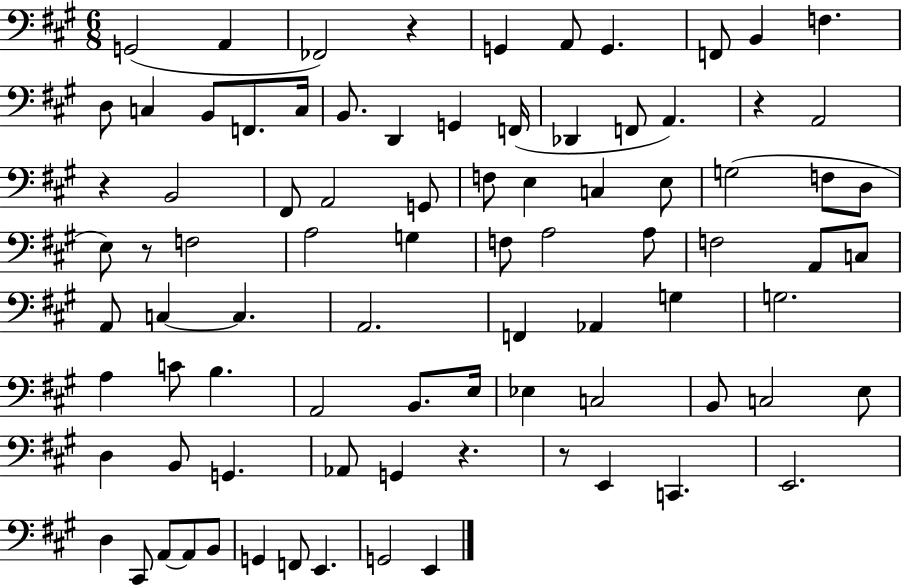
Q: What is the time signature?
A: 6/8